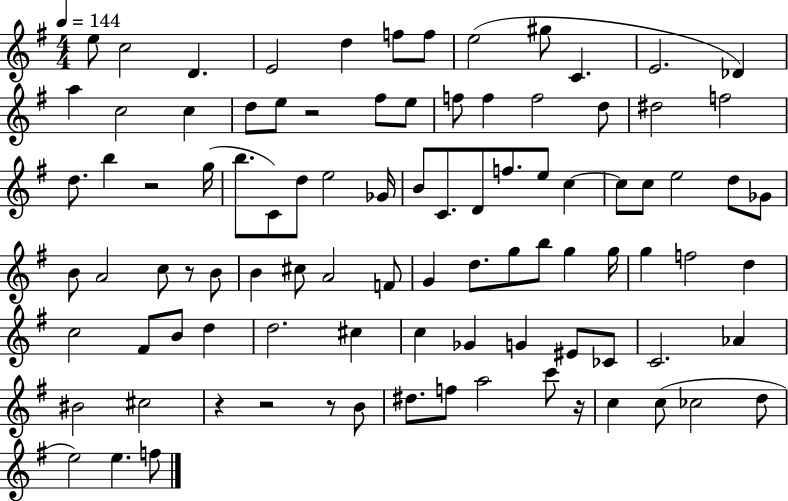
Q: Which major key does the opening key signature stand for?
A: G major